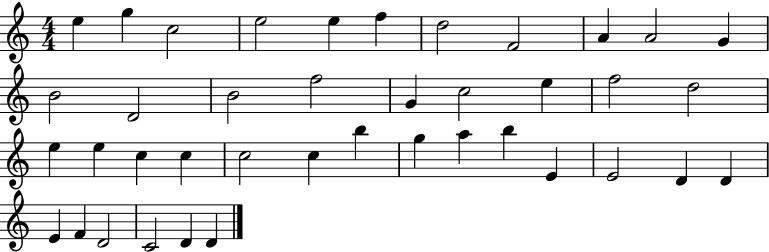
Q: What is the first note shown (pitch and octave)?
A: E5